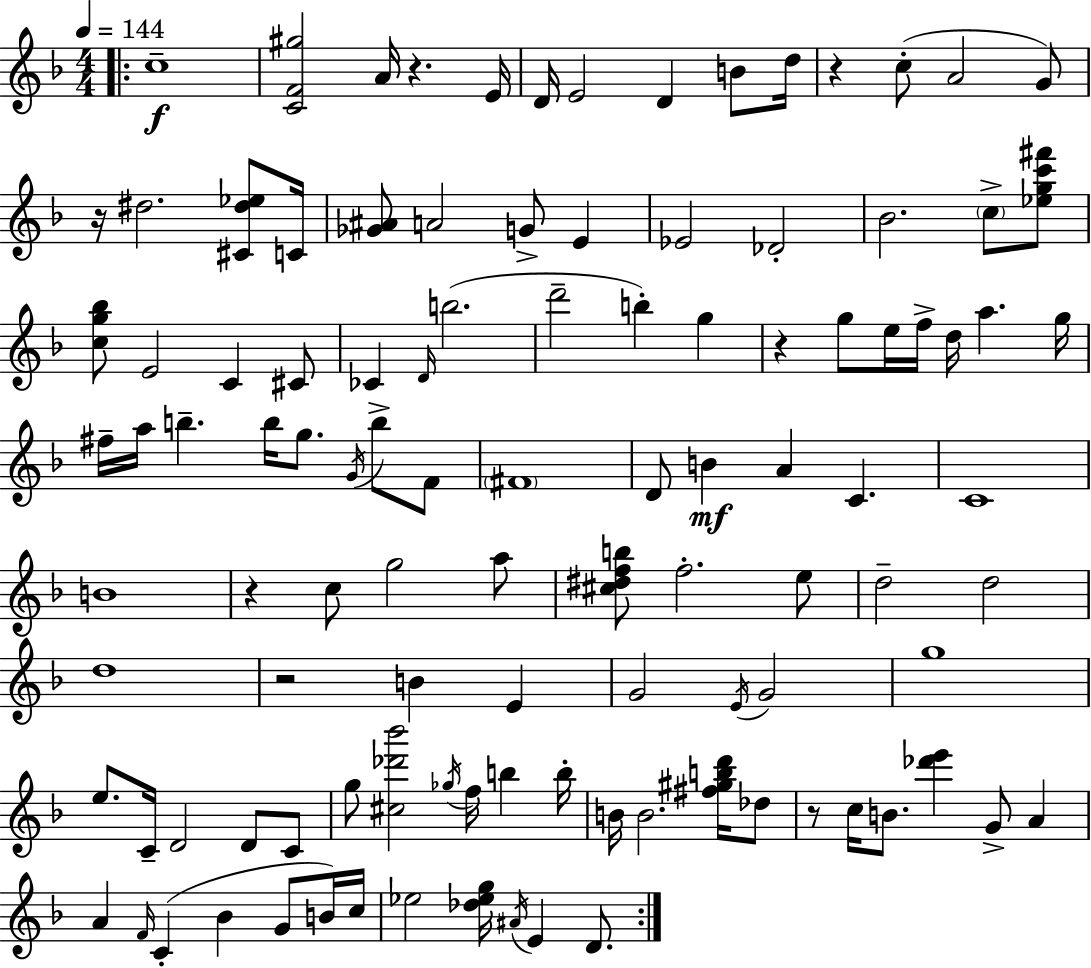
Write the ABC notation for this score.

X:1
T:
M:4/4
L:1/8
Q:1/4=144
K:Dm
|: !f!!tenuto!c8 | [CF^g]4 A/2 z3 E/2 | D/2 E4 D2 =B d/2 | z2 (.c A4 G) |
z/2 ^d6 [^C^d_e] =C/2 | [_G^A] =A4 !accent!=G E2 | _E4 ._D4 | B6 !accent!c [_egc'^f'] |
[cgb] E4 C2 ^C | _C2 {D/2} (=b6 | !tenuto!d'4 .=b2) g2 | z2 g e/2 !accent!f/2 d/2 a3 g/2 |
!tenuto!^f/2 a/2 !tenuto!=b3 =b/2 g3/2 {/G/2} !accent!=b =F | ^F8 | D !mf!=B2 A2 C3 | C8 |
=B8 | z2 c g4 a | [^c^df=b] .f6 e | !tenuto!d4 d4 |
d8 | z4 =B2 E2 | G4 {/E/2} G4 | g8 |
e3/2 !tenuto!C/2 D4 D C | g [^c_d'b']4 {/_g/2} f/2 =b2 .=b/2 | =B/2 =B6 [^f^g=bd']/2 _d | z c/2 =B3/2 [_d'e']2 !accent!G A2 |
A2 {F/2} (.C2 B2 G =B/2) c/2 | _e4 [_d_eg]/2 {/^A/2} =E2 =D3/2 :|